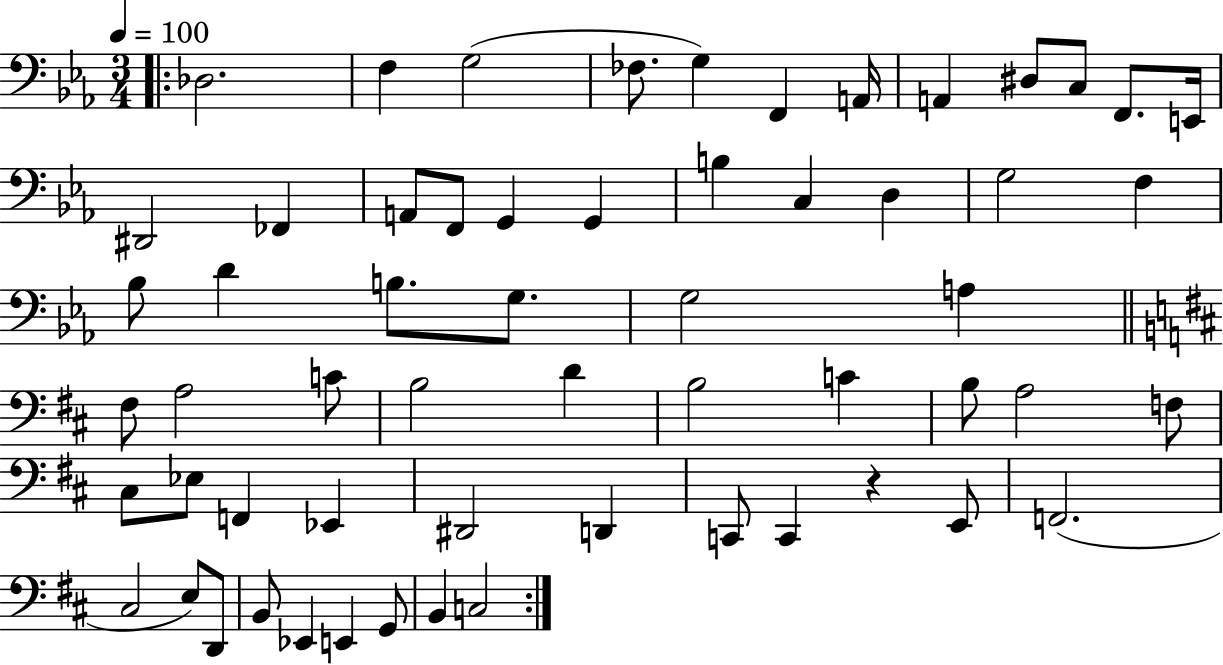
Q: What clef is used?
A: bass